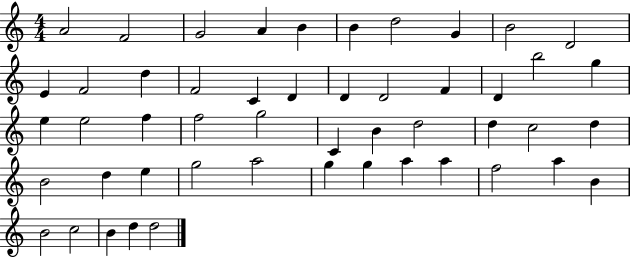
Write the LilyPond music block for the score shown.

{
  \clef treble
  \numericTimeSignature
  \time 4/4
  \key c \major
  a'2 f'2 | g'2 a'4 b'4 | b'4 d''2 g'4 | b'2 d'2 | \break e'4 f'2 d''4 | f'2 c'4 d'4 | d'4 d'2 f'4 | d'4 b''2 g''4 | \break e''4 e''2 f''4 | f''2 g''2 | c'4 b'4 d''2 | d''4 c''2 d''4 | \break b'2 d''4 e''4 | g''2 a''2 | g''4 g''4 a''4 a''4 | f''2 a''4 b'4 | \break b'2 c''2 | b'4 d''4 d''2 | \bar "|."
}